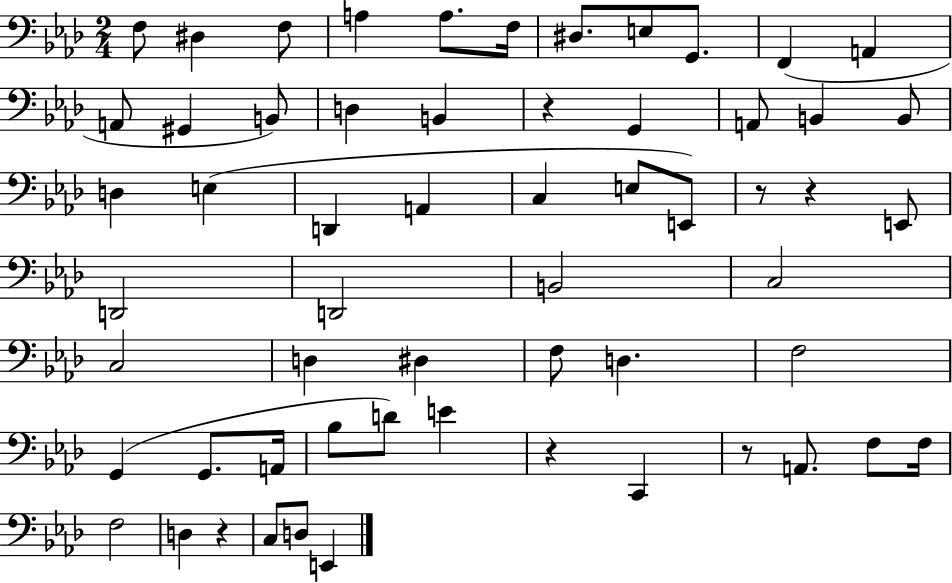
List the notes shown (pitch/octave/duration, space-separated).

F3/e D#3/q F3/e A3/q A3/e. F3/s D#3/e. E3/e G2/e. F2/q A2/q A2/e G#2/q B2/e D3/q B2/q R/q G2/q A2/e B2/q B2/e D3/q E3/q D2/q A2/q C3/q E3/e E2/e R/e R/q E2/e D2/h D2/h B2/h C3/h C3/h D3/q D#3/q F3/e D3/q. F3/h G2/q G2/e. A2/s Bb3/e D4/e E4/q R/q C2/q R/e A2/e. F3/e F3/s F3/h D3/q R/q C3/e D3/e E2/q